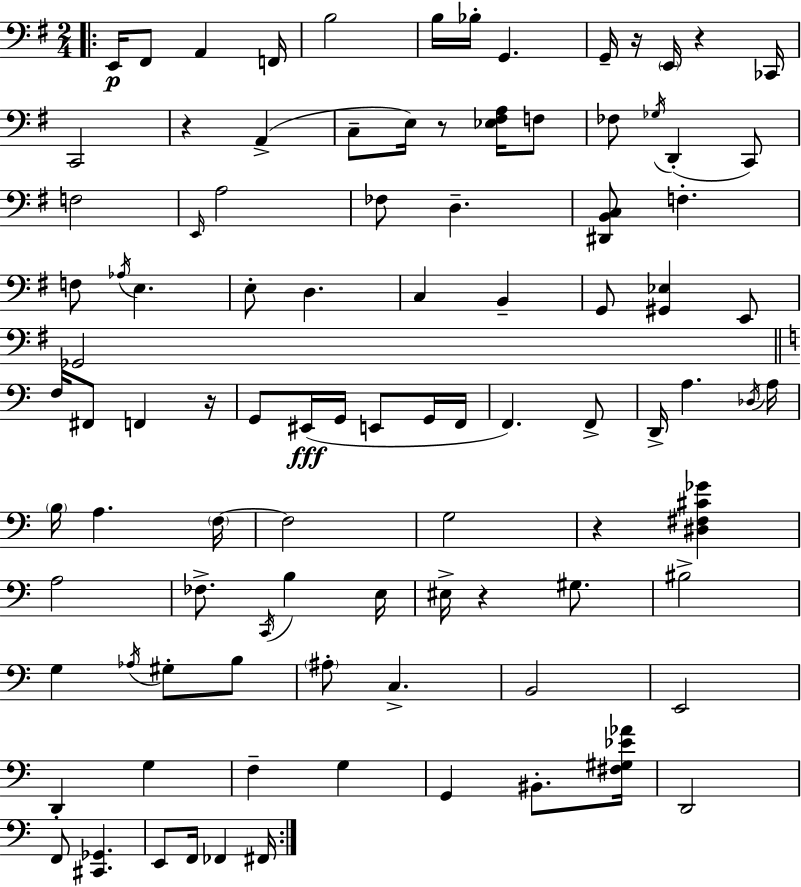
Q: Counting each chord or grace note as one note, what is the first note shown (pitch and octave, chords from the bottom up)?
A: E2